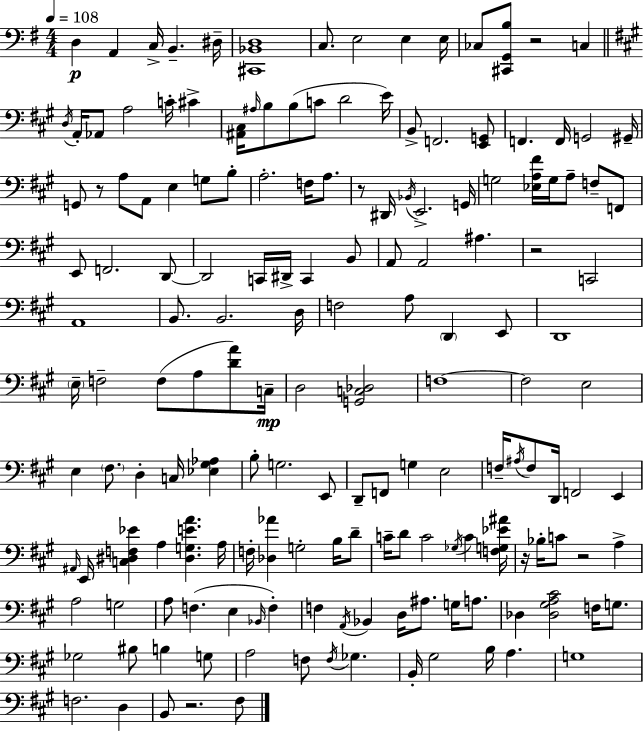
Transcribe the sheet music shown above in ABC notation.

X:1
T:
M:4/4
L:1/8
Q:1/4=108
K:G clef=bass
!p!D,2 A,,2 !accent!C,/2 !tenuto!B,,3 !tenuto!^D,/2 | [^C,,_B,,D,]8 | C,3/2 E,4 E,2 E,/2 | _C, [^C,,G,,B,] z4 =C,2 ||
K:A clef=bass
{/D,/2} .A,,/2 _A,, =A,4 .=C/2 !accent!^C2 | [^A,,C,]/2 {^A,/2} B, (B, =C D4 E/2) | !accent!B,, =F,,6 [E,,=G,,] | =F,,3 =F,,/2 =G,,4 !tenuto!^G,,/2 |
=G,, z A, A,, E,2 =G, .B, | .A,6 =F,/2 A,3/2 | z ^D,,/2 {/_B,,/2} !accent!E,,6 =G,,/2 | =G,4 [_E,A,F]/2 =G,/2 !tenuto!A, !tenuto!=F, =F,, |
E,, =F,,6 D,,- | D,,4 =C,,/2 !accent!^D,,/2 =C,,2 B,, | A,, A,,4 ^A,3 | z4 =C,,4 |
A,,8 | B,,3/2 B,,6 D,/2 | =F,4 A, D,,2 E,, | D,,8 |
!tenuto!E,/2 !tenuto!=F,4 (=F, A, [DA]) !mp!!tenuto!=C,/2 | D,4 [=G,,=C,_D,]4 | =F,8- | =F,4 E,4 |
E,2 F,3/2 .D,2 =C,/2 [_E,G,_A,]2 | .B, =G,6 E,, | !tenuto!D,, =F,, =G,2 E,4 | !tenuto!=F,/2 {/^A,/2} =F, D,,/2 =F,,4 E,,2 |
{^A,,/2} E,,/2 [=C,^D,=F,_E]2 =A,2 [^D,=G,=E=A]3 =A,/2 | .=F,/2 [_D,_A]2 .=G,4 B,/2 !tenuto!=D | !tenuto!=C/2 D =C4 {/_G,/2} =C2 [=F,=G,_E^A]/2 | z/2 ._B,/2 =C z4 !accent!A,2 |
A,4 =G,4 | A, (=F,3 E,2 {_B,,/2} .=F,2) | =F,2 {/A,,/2} _B,,2 D,/2 ^A,3/2 =G,/2 =A,3/2 | _D,2 [_D,G,A,C]4 =F,/2 =G,3/2 |
_G,4 ^B, =B,2 =G, | A,4 =F, {/=F,/2} _G,3 | .B,,/2 G,4 B,/2 A,3 | =G,8 |
=F,6 D,2 | B,, z6 F, |]